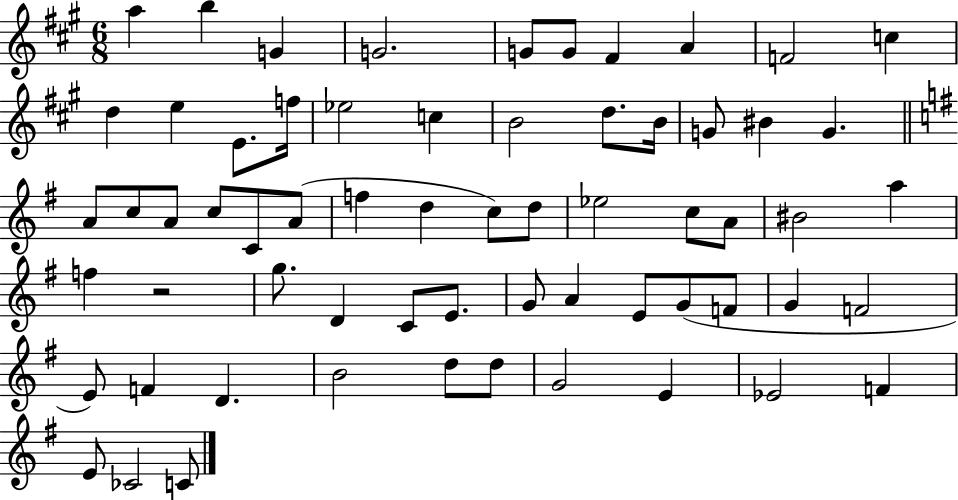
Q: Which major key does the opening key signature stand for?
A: A major